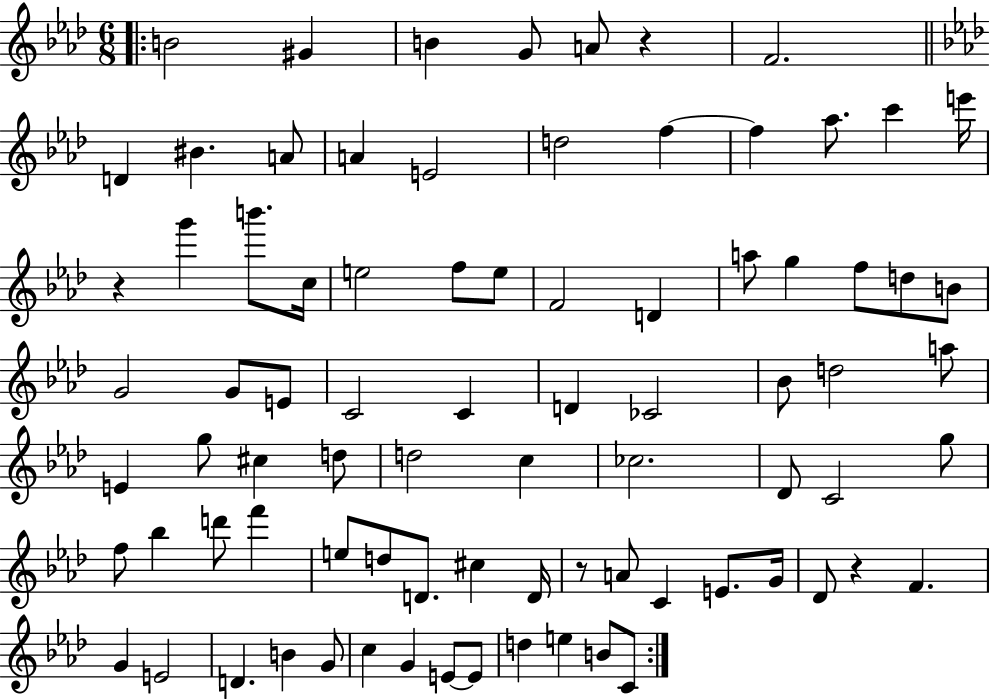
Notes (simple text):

B4/h G#4/q B4/q G4/e A4/e R/q F4/h. D4/q B#4/q. A4/e A4/q E4/h D5/h F5/q F5/q Ab5/e. C6/q E6/s R/q G6/q B6/e. C5/s E5/h F5/e E5/e F4/h D4/q A5/e G5/q F5/e D5/e B4/e G4/h G4/e E4/e C4/h C4/q D4/q Cb4/h Bb4/e D5/h A5/e E4/q G5/e C#5/q D5/e D5/h C5/q Cb5/h. Db4/e C4/h G5/e F5/e Bb5/q D6/e F6/q E5/e D5/e D4/e. C#5/q D4/s R/e A4/e C4/q E4/e. G4/s Db4/e R/q F4/q. G4/q E4/h D4/q. B4/q G4/e C5/q G4/q E4/e E4/e D5/q E5/q B4/e C4/e